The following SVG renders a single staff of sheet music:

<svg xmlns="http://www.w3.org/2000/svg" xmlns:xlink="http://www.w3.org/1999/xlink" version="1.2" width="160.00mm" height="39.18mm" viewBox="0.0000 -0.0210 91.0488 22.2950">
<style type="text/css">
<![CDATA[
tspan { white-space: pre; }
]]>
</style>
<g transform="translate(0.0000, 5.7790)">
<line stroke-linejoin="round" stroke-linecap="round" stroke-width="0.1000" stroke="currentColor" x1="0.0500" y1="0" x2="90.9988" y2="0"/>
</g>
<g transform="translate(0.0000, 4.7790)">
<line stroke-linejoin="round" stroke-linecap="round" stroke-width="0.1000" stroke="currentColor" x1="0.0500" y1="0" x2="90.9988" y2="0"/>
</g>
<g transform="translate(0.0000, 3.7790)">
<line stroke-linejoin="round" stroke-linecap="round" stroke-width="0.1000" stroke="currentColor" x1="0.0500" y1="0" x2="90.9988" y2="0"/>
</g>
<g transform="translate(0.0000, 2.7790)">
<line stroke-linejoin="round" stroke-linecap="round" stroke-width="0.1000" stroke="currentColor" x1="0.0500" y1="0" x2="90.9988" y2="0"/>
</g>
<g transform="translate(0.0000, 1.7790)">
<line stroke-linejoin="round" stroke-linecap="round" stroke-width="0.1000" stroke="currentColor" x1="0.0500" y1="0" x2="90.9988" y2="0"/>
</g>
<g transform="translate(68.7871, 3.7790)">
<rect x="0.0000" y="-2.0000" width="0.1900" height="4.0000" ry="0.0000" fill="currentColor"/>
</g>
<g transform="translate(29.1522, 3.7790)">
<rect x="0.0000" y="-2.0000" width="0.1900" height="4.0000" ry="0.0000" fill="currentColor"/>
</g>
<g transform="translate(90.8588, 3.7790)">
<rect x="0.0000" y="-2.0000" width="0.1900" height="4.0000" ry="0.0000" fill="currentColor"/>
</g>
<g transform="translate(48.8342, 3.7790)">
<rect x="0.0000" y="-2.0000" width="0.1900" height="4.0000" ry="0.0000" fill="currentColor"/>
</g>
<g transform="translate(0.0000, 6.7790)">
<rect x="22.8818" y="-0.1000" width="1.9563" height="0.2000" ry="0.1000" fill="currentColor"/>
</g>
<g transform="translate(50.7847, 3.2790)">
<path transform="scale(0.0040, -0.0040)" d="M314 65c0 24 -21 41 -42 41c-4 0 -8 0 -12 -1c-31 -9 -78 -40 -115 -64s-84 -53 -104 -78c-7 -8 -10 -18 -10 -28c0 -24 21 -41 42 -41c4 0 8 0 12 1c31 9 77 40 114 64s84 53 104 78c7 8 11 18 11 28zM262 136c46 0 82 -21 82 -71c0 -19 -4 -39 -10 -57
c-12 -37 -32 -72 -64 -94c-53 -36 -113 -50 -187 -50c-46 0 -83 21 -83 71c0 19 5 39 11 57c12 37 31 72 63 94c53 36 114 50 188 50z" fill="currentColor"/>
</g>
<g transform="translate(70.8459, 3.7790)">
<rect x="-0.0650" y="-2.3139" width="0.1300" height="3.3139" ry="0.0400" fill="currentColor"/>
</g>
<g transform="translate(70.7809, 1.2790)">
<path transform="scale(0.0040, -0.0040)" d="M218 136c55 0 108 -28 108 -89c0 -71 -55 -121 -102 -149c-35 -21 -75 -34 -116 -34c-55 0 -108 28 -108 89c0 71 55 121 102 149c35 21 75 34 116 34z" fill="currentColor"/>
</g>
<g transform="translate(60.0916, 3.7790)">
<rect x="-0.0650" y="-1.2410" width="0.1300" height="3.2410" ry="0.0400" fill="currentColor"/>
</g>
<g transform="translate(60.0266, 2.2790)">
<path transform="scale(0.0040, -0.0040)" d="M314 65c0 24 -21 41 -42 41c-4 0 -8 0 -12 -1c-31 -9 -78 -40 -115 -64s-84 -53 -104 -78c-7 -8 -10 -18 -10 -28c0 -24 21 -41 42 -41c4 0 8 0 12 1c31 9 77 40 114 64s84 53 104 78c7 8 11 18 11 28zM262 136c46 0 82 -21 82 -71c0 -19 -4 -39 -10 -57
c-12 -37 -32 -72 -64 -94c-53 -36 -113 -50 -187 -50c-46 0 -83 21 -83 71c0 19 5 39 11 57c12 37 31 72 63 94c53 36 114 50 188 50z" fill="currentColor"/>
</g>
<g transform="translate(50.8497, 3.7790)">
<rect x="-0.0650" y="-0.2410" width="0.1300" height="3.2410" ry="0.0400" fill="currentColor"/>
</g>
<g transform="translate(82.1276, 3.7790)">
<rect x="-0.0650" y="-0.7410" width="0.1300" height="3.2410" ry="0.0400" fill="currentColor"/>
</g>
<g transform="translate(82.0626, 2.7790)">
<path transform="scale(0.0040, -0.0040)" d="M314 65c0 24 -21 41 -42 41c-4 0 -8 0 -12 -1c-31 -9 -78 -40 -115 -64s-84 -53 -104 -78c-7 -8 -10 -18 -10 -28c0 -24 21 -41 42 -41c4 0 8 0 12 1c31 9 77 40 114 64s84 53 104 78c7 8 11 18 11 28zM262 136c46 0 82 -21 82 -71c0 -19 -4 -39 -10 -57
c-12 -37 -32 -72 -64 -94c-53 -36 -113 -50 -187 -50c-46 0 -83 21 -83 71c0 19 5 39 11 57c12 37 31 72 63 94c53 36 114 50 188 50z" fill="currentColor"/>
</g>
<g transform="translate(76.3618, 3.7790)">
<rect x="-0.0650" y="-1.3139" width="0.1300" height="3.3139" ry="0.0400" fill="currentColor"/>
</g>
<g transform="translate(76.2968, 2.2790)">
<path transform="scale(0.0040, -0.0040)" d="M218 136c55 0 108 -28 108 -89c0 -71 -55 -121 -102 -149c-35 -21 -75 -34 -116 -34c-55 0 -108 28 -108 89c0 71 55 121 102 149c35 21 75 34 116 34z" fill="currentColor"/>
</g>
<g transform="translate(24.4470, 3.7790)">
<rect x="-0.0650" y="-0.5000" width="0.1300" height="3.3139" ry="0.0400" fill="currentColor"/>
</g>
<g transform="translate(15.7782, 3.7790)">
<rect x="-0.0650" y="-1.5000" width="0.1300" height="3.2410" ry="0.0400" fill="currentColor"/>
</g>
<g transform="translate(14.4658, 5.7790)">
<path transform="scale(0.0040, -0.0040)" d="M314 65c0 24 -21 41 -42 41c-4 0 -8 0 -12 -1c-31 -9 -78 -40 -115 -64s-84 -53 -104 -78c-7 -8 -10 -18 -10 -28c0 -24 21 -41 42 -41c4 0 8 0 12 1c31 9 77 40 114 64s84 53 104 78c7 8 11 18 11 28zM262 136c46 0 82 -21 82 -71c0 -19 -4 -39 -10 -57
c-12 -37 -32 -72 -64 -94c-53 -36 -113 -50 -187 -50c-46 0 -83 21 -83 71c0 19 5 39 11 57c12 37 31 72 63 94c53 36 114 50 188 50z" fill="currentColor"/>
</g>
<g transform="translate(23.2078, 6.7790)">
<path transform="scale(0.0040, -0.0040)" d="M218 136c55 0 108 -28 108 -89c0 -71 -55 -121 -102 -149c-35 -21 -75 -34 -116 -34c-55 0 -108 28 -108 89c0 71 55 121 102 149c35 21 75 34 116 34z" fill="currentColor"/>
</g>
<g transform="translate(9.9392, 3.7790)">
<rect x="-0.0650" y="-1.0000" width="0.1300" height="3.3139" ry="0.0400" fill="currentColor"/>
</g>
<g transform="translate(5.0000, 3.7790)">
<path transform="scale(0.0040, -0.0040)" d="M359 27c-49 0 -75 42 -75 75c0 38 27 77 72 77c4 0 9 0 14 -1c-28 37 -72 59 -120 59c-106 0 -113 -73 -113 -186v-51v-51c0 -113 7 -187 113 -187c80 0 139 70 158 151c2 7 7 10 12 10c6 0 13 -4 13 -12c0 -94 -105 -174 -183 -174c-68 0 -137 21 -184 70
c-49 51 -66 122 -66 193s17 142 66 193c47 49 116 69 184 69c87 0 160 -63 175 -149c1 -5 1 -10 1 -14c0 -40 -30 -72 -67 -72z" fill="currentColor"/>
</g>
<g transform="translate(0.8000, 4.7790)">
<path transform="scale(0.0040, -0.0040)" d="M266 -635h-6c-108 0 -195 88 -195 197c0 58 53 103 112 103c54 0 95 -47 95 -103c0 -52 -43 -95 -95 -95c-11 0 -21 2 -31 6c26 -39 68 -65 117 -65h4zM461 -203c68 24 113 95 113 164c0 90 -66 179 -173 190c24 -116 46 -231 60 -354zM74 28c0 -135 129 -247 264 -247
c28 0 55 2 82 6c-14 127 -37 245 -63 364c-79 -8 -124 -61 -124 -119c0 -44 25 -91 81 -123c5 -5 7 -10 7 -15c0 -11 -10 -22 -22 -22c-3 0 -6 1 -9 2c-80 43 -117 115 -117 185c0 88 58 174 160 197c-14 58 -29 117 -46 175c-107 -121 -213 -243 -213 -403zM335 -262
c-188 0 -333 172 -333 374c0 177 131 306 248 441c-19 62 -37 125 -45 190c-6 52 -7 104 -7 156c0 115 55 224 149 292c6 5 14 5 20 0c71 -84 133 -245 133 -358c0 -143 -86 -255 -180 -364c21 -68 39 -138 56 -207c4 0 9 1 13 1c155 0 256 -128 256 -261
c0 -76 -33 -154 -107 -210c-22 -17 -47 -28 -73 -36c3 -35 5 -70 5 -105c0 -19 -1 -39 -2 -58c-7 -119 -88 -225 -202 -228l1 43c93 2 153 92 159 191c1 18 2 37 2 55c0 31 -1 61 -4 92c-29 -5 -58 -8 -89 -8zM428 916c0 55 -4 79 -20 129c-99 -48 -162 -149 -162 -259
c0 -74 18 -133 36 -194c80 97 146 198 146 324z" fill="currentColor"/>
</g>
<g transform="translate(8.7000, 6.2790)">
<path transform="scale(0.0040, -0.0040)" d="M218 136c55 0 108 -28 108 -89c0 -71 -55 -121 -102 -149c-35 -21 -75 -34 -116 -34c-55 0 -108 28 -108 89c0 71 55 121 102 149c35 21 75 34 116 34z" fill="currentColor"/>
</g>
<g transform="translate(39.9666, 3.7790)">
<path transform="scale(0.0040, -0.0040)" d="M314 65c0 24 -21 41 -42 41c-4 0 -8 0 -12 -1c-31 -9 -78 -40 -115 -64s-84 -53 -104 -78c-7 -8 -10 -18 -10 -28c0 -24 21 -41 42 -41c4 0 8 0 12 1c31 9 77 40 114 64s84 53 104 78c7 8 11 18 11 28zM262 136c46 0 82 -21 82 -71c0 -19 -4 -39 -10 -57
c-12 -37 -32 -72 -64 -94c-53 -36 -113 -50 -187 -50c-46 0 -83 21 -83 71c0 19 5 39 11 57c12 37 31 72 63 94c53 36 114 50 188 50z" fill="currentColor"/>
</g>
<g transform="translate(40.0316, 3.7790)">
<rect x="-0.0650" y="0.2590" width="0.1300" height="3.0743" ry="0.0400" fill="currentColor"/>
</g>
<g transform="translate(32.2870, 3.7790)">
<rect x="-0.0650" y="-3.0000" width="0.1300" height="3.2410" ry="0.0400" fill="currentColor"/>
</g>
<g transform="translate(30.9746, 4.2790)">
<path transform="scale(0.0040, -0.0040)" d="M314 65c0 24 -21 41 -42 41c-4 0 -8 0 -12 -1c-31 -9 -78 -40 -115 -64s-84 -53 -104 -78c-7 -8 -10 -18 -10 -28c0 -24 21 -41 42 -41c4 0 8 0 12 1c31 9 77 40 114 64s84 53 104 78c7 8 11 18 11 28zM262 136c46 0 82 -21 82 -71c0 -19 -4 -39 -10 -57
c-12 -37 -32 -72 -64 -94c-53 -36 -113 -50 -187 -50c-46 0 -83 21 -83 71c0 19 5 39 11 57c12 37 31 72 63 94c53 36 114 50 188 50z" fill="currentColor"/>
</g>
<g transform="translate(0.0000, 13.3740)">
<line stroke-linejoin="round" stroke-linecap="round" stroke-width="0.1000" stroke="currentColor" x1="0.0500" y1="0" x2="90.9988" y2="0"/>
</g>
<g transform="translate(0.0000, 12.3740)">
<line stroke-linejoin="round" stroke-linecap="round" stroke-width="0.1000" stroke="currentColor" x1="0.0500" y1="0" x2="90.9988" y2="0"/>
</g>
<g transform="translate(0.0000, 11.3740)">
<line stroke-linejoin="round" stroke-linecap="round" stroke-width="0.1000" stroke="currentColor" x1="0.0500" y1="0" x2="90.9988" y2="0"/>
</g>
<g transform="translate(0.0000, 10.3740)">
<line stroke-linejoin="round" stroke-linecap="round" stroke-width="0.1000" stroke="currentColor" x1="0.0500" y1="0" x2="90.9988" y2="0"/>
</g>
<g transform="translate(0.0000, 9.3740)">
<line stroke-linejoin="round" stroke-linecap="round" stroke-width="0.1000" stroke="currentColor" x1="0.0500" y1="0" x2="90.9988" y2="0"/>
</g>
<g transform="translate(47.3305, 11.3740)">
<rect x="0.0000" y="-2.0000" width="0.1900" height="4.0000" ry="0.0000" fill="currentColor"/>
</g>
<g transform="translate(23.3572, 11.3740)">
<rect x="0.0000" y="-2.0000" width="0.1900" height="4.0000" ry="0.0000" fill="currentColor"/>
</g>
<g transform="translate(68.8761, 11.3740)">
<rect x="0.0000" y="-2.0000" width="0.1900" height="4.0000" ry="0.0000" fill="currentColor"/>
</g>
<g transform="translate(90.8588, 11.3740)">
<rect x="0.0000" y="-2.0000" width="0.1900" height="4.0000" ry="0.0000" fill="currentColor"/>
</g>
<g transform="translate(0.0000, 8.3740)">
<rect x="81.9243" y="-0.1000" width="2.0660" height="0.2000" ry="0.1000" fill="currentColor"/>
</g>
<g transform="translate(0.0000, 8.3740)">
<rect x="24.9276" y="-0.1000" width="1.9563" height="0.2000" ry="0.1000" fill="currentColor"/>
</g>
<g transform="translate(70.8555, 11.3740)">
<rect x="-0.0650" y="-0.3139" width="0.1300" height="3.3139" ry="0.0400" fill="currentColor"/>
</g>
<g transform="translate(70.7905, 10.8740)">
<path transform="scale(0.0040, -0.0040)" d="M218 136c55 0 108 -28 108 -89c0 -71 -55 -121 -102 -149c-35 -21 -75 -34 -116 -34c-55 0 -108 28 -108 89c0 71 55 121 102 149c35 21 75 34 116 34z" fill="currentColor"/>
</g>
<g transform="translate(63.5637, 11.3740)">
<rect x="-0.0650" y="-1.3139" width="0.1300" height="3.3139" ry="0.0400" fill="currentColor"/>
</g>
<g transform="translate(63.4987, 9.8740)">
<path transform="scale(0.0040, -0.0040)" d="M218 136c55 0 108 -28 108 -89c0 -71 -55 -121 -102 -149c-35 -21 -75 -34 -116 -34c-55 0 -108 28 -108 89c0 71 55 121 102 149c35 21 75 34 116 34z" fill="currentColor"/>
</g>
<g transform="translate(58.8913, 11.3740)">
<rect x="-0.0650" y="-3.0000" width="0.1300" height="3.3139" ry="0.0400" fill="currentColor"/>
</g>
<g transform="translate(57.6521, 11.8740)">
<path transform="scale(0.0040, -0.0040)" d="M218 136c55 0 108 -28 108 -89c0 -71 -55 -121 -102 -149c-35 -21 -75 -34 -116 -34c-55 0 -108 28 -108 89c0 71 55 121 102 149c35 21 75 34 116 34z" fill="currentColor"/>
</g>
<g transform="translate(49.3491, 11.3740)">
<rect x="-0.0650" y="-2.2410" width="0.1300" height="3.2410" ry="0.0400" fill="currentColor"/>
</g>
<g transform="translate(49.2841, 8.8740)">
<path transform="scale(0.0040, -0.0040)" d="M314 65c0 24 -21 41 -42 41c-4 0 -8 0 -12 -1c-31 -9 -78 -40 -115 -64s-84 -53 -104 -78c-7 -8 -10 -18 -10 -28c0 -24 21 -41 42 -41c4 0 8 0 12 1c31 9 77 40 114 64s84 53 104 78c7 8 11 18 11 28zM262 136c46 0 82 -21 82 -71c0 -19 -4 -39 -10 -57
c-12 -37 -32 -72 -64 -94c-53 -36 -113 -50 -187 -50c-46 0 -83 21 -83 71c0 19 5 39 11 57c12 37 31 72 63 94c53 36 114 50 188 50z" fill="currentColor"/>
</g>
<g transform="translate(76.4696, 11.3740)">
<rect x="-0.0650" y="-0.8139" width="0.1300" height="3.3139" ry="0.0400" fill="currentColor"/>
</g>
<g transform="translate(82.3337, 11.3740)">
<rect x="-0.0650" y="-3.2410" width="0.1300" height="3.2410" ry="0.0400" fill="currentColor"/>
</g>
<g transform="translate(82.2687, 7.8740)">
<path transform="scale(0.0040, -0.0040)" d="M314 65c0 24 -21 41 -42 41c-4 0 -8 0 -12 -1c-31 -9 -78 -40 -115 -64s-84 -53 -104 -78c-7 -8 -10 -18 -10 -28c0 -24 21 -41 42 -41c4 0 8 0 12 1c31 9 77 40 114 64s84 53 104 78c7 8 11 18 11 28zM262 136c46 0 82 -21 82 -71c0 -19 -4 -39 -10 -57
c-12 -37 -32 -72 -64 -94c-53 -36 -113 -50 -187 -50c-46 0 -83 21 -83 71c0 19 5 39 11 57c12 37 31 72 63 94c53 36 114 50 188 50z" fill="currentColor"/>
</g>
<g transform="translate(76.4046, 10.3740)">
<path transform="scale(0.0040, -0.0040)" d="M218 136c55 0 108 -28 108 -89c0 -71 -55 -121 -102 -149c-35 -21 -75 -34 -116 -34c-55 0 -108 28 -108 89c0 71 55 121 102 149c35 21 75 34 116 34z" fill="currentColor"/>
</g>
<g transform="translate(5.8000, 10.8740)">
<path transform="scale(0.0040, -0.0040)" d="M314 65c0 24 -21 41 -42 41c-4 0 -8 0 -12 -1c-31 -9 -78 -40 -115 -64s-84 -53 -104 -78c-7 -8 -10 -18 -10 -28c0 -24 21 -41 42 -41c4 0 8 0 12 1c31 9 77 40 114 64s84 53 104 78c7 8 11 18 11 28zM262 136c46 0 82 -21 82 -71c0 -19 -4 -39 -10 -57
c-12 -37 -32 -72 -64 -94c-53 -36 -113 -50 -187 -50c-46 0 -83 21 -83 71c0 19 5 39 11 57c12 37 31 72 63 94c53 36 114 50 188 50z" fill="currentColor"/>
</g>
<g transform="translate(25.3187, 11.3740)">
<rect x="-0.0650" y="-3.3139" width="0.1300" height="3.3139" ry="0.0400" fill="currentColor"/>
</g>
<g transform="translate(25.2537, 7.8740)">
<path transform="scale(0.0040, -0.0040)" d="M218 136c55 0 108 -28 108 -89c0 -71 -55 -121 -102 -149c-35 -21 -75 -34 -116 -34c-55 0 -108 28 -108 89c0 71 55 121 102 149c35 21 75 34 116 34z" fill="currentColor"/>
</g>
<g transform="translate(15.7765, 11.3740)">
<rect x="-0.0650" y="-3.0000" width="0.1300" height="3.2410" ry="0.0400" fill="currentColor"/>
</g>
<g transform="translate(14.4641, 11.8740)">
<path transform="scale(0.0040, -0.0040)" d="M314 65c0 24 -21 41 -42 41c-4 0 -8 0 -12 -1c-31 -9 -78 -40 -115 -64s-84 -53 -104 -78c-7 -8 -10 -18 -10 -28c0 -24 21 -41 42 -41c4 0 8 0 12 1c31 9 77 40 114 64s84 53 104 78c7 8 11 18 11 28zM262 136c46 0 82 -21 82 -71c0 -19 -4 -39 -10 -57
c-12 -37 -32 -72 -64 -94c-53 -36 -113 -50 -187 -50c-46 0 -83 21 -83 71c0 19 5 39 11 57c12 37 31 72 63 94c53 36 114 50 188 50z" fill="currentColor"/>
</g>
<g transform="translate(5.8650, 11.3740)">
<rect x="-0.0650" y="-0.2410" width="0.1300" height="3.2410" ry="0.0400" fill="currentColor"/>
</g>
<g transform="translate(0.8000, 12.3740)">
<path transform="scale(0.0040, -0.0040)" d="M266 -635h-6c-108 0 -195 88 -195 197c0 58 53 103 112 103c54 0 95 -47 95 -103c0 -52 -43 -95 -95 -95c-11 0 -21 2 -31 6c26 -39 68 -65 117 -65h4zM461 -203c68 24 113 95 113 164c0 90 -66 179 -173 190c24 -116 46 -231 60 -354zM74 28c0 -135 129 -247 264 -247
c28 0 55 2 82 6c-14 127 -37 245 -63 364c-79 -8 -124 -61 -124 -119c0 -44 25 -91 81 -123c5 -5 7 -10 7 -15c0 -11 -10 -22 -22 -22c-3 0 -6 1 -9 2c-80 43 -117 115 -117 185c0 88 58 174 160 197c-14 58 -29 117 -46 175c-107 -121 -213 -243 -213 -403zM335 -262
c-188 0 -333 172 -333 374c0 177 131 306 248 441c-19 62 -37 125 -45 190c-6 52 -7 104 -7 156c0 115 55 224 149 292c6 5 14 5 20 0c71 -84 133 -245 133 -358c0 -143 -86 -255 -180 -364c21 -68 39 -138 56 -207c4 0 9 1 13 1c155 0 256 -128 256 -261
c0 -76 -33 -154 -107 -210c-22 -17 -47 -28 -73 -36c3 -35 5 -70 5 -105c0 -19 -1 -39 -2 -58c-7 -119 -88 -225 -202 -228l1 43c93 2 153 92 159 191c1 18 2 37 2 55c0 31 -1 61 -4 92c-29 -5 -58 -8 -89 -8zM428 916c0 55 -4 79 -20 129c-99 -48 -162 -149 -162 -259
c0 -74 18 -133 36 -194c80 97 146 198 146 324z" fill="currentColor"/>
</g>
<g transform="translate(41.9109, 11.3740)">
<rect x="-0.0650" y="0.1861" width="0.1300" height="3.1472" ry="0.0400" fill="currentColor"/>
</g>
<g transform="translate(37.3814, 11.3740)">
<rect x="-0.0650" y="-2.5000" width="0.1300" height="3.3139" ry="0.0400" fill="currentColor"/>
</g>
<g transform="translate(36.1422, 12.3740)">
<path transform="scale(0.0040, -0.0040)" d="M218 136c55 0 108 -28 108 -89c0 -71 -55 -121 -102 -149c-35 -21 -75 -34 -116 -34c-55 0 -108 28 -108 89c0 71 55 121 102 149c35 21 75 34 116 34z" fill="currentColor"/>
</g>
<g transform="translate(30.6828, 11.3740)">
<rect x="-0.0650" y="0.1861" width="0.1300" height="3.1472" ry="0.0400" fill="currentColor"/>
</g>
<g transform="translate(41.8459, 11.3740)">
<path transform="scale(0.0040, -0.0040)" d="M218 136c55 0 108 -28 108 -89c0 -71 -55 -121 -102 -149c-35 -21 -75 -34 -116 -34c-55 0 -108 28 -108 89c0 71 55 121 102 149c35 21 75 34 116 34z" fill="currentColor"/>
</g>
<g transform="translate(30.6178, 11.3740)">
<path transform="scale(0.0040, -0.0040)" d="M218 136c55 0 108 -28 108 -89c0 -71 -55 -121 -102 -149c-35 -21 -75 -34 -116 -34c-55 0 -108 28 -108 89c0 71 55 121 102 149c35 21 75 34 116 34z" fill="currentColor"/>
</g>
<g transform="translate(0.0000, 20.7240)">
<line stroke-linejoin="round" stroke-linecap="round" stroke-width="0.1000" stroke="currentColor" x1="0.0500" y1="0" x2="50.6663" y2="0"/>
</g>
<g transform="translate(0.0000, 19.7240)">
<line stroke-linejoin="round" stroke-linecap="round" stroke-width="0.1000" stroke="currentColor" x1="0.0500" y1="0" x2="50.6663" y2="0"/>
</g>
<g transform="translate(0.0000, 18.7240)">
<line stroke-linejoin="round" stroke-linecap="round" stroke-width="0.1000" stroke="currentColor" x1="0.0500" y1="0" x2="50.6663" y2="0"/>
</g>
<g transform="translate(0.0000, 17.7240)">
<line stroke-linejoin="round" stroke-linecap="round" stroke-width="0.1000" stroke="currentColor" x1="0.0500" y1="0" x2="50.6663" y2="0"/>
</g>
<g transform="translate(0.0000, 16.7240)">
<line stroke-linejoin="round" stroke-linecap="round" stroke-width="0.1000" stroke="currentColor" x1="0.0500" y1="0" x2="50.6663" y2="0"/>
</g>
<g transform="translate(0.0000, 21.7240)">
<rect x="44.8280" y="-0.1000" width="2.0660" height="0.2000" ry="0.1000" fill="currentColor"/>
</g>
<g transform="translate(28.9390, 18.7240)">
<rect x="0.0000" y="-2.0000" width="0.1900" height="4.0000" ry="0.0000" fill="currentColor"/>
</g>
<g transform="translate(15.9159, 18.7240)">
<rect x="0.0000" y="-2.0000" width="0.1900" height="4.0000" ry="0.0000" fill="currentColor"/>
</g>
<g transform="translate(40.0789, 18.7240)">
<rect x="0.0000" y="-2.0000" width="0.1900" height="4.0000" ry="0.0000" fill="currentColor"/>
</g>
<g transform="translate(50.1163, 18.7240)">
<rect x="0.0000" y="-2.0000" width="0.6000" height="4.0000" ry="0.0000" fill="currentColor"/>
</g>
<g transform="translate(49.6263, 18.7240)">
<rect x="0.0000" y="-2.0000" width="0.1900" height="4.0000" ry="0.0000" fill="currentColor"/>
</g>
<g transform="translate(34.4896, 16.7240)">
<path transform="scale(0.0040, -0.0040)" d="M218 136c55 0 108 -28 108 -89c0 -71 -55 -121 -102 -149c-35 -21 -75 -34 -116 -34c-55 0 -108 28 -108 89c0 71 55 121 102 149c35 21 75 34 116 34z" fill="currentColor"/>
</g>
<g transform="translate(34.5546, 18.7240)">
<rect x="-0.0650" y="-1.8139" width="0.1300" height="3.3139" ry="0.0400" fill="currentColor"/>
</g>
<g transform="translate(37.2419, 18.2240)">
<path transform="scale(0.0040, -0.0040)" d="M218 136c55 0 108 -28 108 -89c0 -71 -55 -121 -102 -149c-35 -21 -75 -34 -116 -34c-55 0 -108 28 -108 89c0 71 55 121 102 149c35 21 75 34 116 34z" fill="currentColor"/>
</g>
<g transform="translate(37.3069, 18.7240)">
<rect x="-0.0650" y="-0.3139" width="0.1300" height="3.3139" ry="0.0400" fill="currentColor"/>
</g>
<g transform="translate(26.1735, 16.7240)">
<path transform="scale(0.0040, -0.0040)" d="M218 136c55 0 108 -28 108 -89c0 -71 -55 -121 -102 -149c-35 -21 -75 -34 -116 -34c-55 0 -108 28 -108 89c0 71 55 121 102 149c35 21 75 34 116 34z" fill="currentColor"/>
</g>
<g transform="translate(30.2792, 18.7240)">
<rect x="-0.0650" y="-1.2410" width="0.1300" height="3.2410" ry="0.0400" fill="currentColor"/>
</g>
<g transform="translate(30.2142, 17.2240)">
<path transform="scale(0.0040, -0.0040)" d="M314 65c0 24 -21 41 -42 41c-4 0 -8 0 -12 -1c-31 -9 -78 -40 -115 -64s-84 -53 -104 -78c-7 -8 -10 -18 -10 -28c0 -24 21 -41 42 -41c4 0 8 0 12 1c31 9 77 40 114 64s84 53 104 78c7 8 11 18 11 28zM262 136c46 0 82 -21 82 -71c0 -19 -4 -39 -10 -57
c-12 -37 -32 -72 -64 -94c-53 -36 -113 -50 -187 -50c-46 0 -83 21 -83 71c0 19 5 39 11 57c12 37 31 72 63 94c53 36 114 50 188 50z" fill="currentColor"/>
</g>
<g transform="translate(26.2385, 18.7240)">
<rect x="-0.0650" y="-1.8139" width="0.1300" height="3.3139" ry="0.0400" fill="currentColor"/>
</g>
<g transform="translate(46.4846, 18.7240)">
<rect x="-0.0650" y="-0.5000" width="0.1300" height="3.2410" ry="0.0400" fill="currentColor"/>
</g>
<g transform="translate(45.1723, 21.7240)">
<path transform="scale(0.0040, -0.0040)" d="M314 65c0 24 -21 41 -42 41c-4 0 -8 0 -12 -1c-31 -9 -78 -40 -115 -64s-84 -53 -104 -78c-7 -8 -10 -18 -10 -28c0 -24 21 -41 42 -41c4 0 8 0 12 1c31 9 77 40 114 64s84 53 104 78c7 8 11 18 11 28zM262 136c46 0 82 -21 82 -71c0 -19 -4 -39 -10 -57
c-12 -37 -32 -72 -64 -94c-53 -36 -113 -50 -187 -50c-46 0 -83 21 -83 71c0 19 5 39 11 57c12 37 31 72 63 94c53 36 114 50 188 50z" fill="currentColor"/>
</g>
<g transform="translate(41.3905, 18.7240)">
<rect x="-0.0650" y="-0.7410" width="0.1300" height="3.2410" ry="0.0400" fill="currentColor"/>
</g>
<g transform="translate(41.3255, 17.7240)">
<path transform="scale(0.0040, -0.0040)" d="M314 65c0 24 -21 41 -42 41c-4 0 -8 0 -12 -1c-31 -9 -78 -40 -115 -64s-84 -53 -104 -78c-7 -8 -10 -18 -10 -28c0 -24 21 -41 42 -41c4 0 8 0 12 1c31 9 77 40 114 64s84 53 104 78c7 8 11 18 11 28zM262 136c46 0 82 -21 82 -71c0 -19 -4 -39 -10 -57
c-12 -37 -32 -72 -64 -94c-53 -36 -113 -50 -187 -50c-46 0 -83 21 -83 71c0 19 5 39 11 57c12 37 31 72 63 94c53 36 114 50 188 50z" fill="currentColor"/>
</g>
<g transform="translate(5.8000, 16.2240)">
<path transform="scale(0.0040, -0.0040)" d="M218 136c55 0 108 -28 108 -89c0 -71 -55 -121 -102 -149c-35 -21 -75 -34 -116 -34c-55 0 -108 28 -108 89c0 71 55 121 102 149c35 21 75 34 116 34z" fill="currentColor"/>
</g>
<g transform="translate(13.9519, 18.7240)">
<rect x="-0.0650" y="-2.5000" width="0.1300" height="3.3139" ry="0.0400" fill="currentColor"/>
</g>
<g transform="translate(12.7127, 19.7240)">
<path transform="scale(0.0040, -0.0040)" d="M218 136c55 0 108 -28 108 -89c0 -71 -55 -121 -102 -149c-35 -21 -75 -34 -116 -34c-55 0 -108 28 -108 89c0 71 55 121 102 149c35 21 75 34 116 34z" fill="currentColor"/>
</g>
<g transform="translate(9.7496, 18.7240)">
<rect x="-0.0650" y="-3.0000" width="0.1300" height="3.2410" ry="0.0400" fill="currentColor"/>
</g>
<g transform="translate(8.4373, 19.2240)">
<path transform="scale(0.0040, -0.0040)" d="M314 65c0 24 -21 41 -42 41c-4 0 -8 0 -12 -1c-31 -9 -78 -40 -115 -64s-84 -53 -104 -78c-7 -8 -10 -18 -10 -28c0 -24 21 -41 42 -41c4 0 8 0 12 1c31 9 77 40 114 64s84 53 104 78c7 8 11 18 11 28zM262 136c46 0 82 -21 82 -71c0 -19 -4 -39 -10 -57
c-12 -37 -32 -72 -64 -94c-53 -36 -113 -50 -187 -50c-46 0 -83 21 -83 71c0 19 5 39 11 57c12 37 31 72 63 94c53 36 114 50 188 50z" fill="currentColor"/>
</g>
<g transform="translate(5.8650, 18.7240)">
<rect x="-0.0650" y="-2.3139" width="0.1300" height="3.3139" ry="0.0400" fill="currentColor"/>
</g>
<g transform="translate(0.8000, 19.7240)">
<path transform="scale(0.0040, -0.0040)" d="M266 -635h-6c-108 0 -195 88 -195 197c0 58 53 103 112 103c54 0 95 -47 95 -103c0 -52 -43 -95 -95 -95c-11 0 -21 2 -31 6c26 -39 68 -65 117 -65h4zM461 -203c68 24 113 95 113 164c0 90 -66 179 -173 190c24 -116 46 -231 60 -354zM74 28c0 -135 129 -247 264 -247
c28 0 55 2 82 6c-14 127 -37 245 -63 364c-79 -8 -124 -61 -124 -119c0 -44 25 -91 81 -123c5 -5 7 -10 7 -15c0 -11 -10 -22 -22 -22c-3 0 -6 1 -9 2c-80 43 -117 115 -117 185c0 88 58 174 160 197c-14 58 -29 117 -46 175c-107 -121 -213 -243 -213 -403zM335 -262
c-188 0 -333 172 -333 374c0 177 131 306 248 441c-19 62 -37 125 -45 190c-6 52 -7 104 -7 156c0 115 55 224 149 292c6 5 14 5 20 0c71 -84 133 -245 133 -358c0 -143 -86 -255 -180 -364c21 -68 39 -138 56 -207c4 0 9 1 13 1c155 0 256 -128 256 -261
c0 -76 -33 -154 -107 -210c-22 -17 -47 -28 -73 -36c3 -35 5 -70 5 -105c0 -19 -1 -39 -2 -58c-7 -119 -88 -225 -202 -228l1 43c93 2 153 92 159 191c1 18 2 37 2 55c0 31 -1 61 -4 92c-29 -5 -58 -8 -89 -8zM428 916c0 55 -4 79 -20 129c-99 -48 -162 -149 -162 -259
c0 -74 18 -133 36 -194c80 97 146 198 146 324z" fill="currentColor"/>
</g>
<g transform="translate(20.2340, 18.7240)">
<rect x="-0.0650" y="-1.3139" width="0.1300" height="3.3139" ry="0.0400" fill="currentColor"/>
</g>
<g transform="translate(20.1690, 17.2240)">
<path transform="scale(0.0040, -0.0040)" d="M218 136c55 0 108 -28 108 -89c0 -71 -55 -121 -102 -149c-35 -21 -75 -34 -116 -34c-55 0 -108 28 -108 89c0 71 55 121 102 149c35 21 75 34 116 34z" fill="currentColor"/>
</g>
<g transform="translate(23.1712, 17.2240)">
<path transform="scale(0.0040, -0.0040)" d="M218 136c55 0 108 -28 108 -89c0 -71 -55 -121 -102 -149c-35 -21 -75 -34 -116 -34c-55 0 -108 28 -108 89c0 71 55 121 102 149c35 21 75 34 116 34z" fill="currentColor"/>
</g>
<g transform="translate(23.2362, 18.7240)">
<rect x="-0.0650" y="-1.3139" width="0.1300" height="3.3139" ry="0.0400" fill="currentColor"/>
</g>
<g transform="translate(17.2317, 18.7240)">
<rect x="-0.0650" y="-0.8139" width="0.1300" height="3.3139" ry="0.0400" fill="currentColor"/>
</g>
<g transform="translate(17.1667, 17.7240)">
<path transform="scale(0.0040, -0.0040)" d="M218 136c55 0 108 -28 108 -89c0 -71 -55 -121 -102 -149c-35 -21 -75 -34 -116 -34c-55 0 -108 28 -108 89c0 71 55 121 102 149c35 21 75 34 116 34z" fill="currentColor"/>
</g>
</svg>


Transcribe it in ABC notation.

X:1
T:
M:C
L:1/8
K:C
D2 E4 C2 | A4 B4 | c4 e4 | g2 e2 d4 |
c4 A4 | b2 B2 G2 B2 | g4 A2 e2 | c2 d2 b4 |
g2 A4 G2 | d2 e2 e2 f2 | e4 f2 c2 | d4 C4 |]